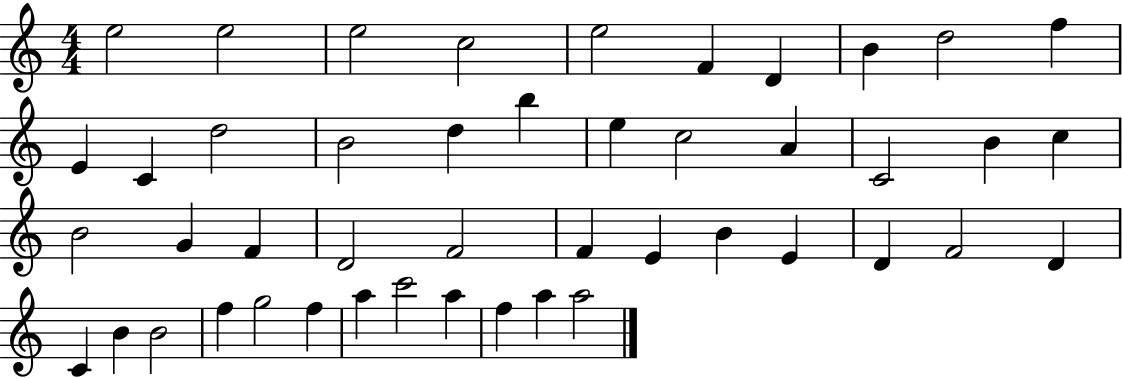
X:1
T:
M:4/4
L:1/8
K:C
e4 e4 | e4 c4 | e4 F2 D2 | B2 d4 f2 |
E2 C2 d4 | B4 d2 b2 | e2 c4 A2 | C4 B2 c2 |
B4 G2 F2 | D4 F4 | F2 E2 B2 E2 | D2 F4 D2 |
C2 B2 B4 | f2 g4 f2 | a2 c'4 a2 | f2 a2 a4 |]